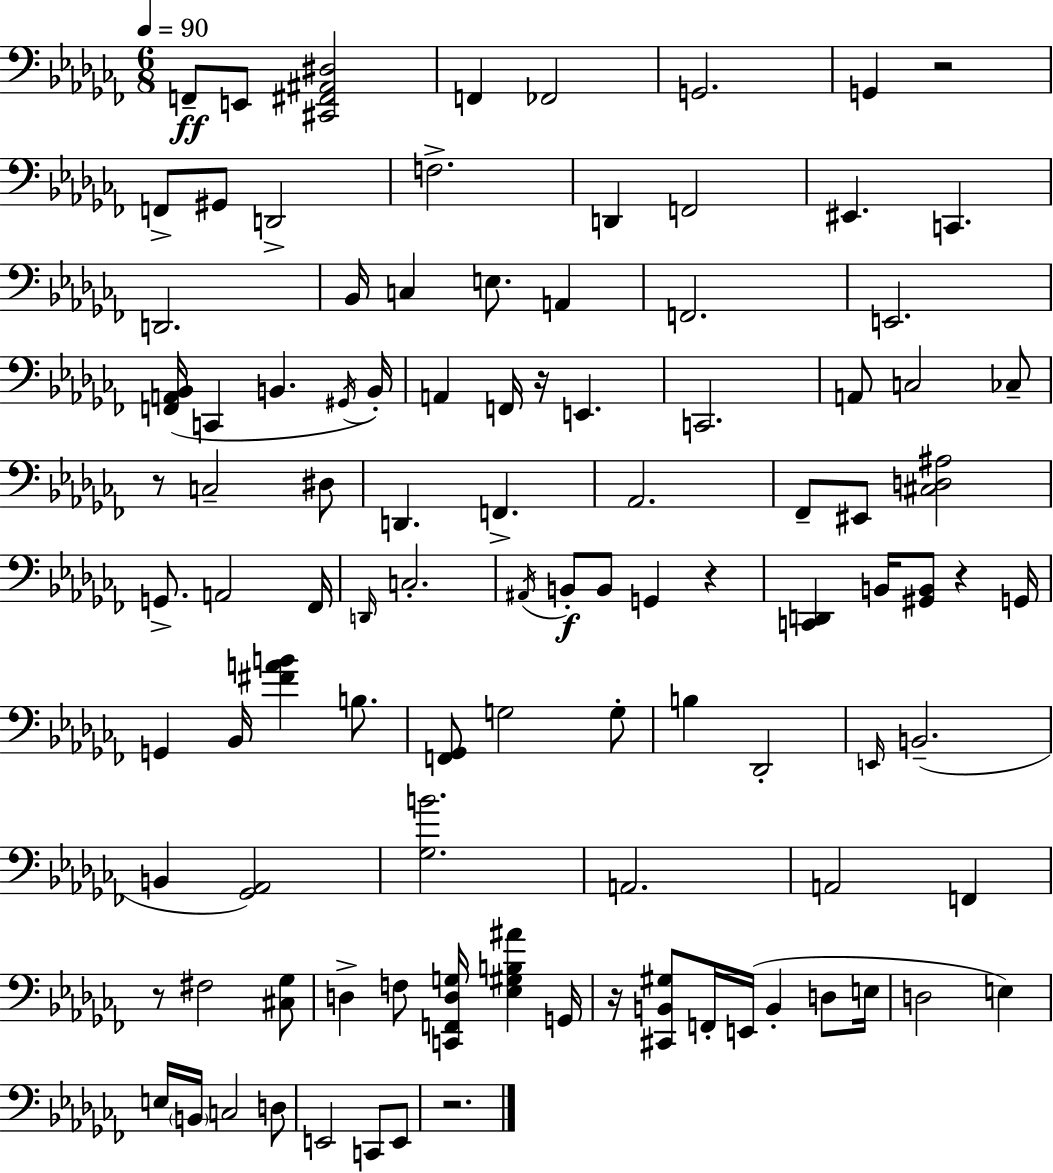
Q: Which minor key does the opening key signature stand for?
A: Ab minor